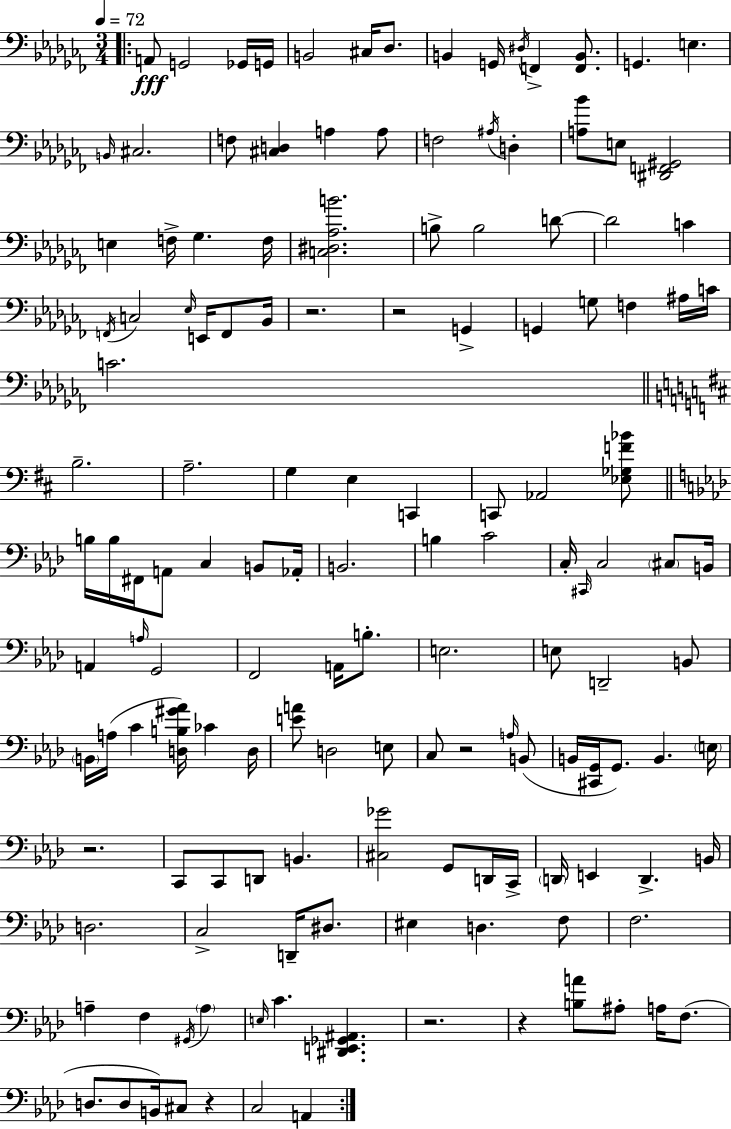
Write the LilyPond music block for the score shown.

{
  \clef bass
  \numericTimeSignature
  \time 3/4
  \key aes \minor
  \tempo 4 = 72
  \repeat volta 2 { \bar ".|:" a,8\fff g,2 ges,16 g,16 | b,2 cis16 des8. | b,4 g,16 \acciaccatura { dis16 } f,4-> <f, b,>8. | g,4. e4. | \break \grace { b,16 } cis2. | f8 <cis d>4 a4 a8 | f2 \acciaccatura { ais16 } d4-. | <a bes'>8 e8 <dis, f, gis,>2 | \break e4 f16-> ges4. f16 | <c dis aes b'>2. | b8-> b2 d'8~ | d'2 c'4 | \break \acciaccatura { f,16 } c2 \grace { ees16 } e,16 f,8 bes,16 | r2. | r2 g,4-> | g,4 g8 f4 ais16 c'16 | \break c'2. | \bar "||" \break \key d \major b2.-- | a2.-- | g4 e4 c,4 | c,8 aes,2 <ees ges f' bes'>8 | \break \bar "||" \break \key aes \major b16 b16 fis,16 a,8 c4 b,8 aes,16-. | b,2. | b4 c'2 | c16-. \grace { cis,16 } c2 \parenthesize cis8 b,16 | \break a,4 \grace { a16 } g,2 | f,2 a,16 b8.-. | e2. | e8 d,2-- b,8 | \break \parenthesize b,16 a16( c'4 <d b gis' aes'>16) ces'4 d16 | <e' a'>8 d2 e8 | c8 r2 \grace { a16 } b,8( | b,16 <cis, g,>16 g,8.) b,4. \parenthesize e16 | \break r2. | c,8 c,8 d,8 b,4. | <cis ges'>2 g,8 d,16 c,16-> | \parenthesize d,16 e,4 d,4.-> b,16 | \break d2. | c2-> d,16-- dis8. | eis4 d4. f8 | f2. | \break a4-- f4 \acciaccatura { gis,16 } \parenthesize a4 | \grace { e16 } c'4. <dis, e, ges, ais,>4. | r2. | r4 <b a'>8 ais8-. a16 f8.( | \break d8. d8 b,16) cis8 r4 | c2 a,4 | }
}